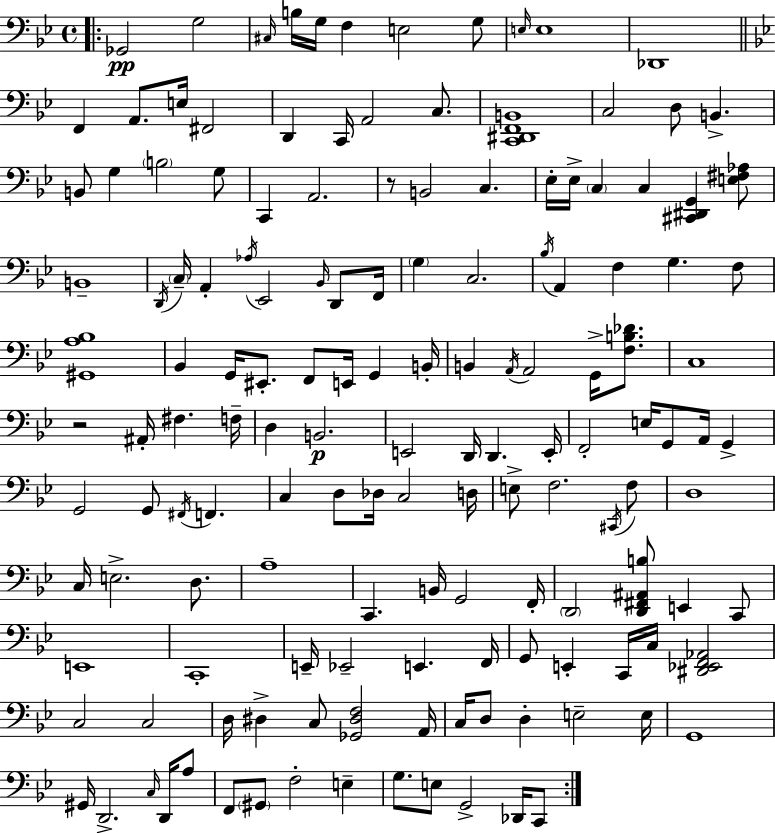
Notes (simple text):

Gb2/h G3/h {C#3/s} B3/s G3/s F3/q E3/h G3/e {E3/s} E3/w Db2/w F2/q A2/e. E3/s F#2/h D2/q C2/s A2/h C3/e. [C2,D#2,F2,B2]/w C3/h D3/e B2/q. B2/e G3/q B3/h G3/e C2/q A2/h. R/e B2/h C3/q. Eb3/s Eb3/s C3/q C3/q [C#2,D#2,G2]/q [E3,F#3,Ab3]/e B2/w {D2/s} C3/s A2/q {Ab3/s} Eb2/h {Bb2/s} D2/e F2/s G3/q C3/h. {Bb3/s} A2/q F3/q G3/q. F3/e [G#2,A3,Bb3]/w Bb2/q G2/s E#2/e. F2/e E2/s G2/q B2/s B2/q {A2/s} A2/h G2/s [F3,B3,Db4]/e. C3/w R/h A#2/s F#3/q. F3/s D3/q B2/h. E2/h D2/s D2/q. E2/s F2/h E3/s G2/e A2/s G2/q G2/h G2/e {F#2/s} F2/q. C3/q D3/e Db3/s C3/h D3/s E3/e F3/h. {C#2/s} F3/e D3/w C3/s E3/h. D3/e. A3/w C2/q. B2/s G2/h F2/s D2/h [D2,F#2,A#2,B3]/e E2/q C2/e E2/w C2/w E2/s Eb2/h E2/q. F2/s G2/e E2/q C2/s C3/s [D#2,Eb2,F2,Ab2]/h C3/h C3/h D3/s D#3/q C3/e [Gb2,D#3,F3]/h A2/s C3/s D3/e D3/q E3/h E3/s G2/w G#2/s D2/h. {C3/s} D2/s A3/e F2/e G#2/e F3/h E3/q G3/e. E3/e G2/h Db2/s C2/e